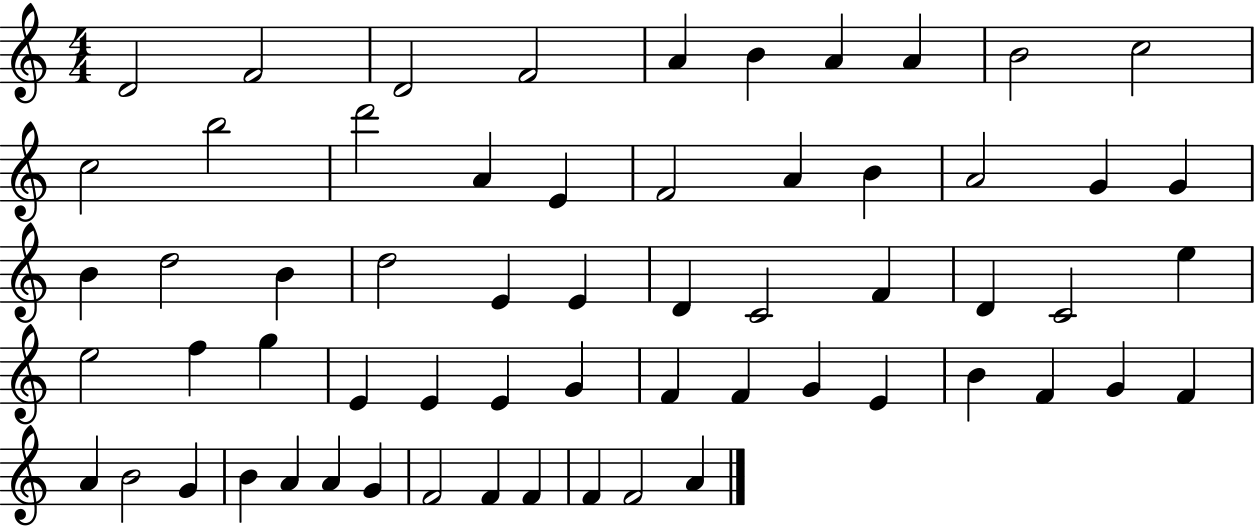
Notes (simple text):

D4/h F4/h D4/h F4/h A4/q B4/q A4/q A4/q B4/h C5/h C5/h B5/h D6/h A4/q E4/q F4/h A4/q B4/q A4/h G4/q G4/q B4/q D5/h B4/q D5/h E4/q E4/q D4/q C4/h F4/q D4/q C4/h E5/q E5/h F5/q G5/q E4/q E4/q E4/q G4/q F4/q F4/q G4/q E4/q B4/q F4/q G4/q F4/q A4/q B4/h G4/q B4/q A4/q A4/q G4/q F4/h F4/q F4/q F4/q F4/h A4/q